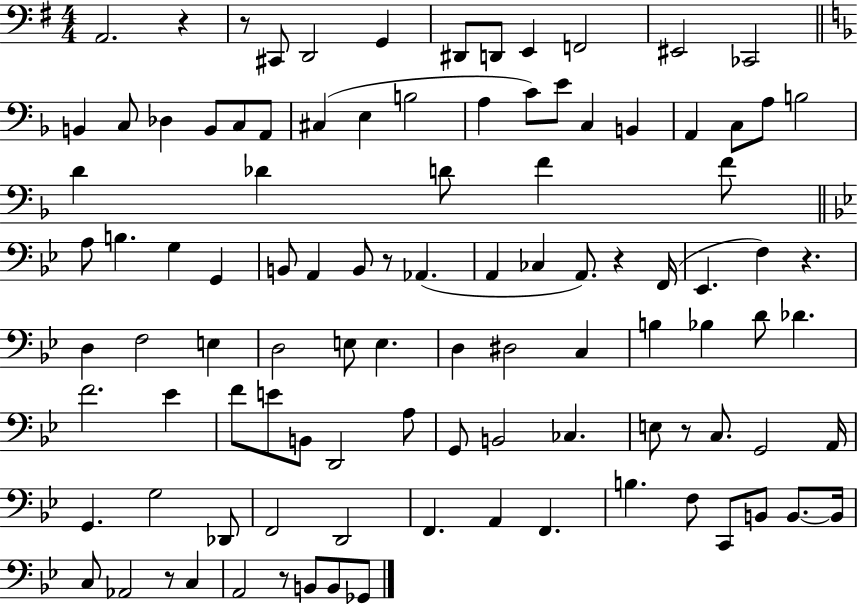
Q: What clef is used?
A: bass